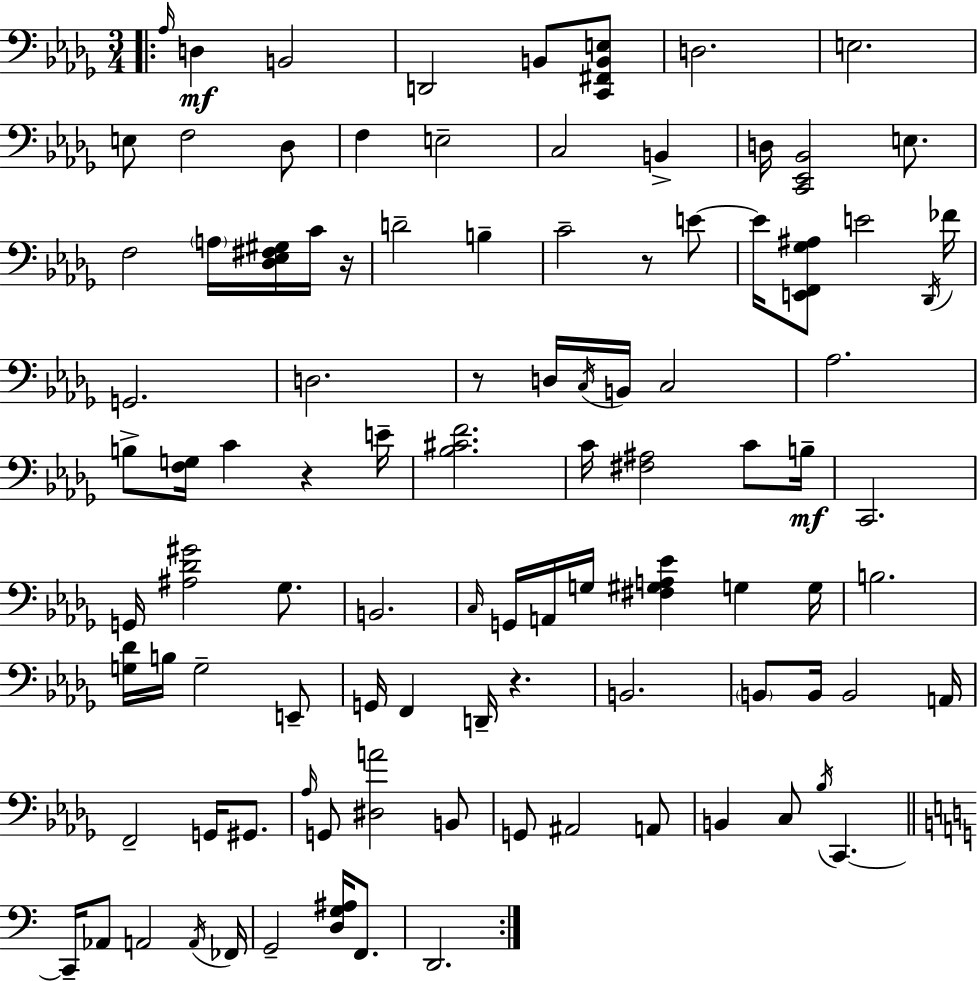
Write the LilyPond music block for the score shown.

{
  \clef bass
  \numericTimeSignature
  \time 3/4
  \key bes \minor
  \repeat volta 2 { \bar ".|:" \grace { aes16 }\mf d4 b,2 | d,2 b,8 <c, fis, b, e>8 | d2. | e2. | \break e8 f2 des8 | f4 e2-- | c2 b,4-> | d16 <c, ees, bes,>2 e8. | \break f2 \parenthesize a16 <des ees fis gis>16 c'16 r16 | d'2-- b4-- | c'2-- r8 e'8~ | e'16 <e, f, ges ais>8 e'2 \acciaccatura { des,16 } fes'16 | \break g,2. | d2. | r8 d16 \acciaccatura { c16 } b,16 c2 | aes2. | \break b8-> <f g>16 c'4 r4 e'16-- | <bes cis' f'>2. | c'16 <fis ais>2 c'8 b16--\mf | c,2. | \break g,16 <ais des' gis'>2 ges8. | b,2. | \grace { c16 } g,16 a,16 g16 <fis gis a ees'>4 g4 g16 | b2. | \break <g des'>16 b16 g2-- e,8-- | g,16 f,4 d,16-- r4. | b,2. | \parenthesize b,8 b,16 b,2 a,16 | \break f,2-- g,16 gis,8. | \grace { aes16 } g,8 <dis a'>2 b,8 | g,8 ais,2 a,8 | b,4 c8 \acciaccatura { bes16 } c,4.~ | \break \bar "||" \break \key c \major c,16-- aes,8 a,2 \acciaccatura { a,16 } fes,16 | g,2-- <d g ais>16 f,8. | d,2. | }
}